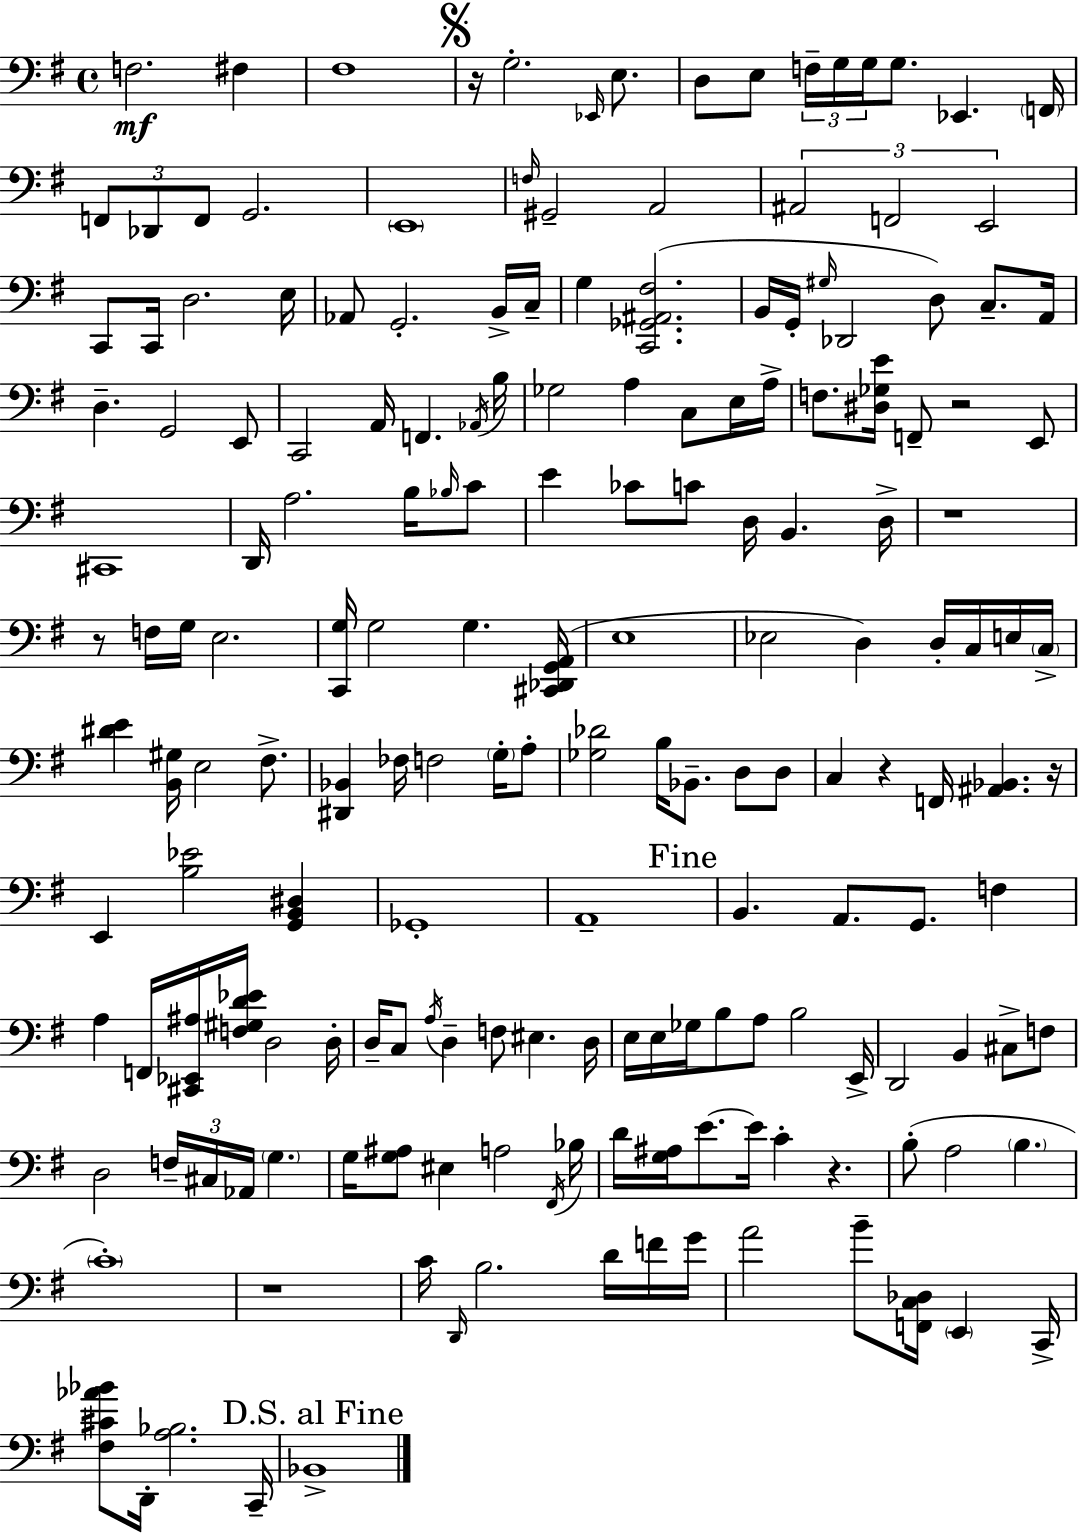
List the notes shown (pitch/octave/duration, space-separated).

F3/h. F#3/q F#3/w R/s G3/h. {Eb2/s} E3/e. D3/e E3/e 3(F3/s G3/s G3/s) G3/e. Eb2/q. F2/s 3(F2/e Db2/e F2/e) G2/h. E2/w {F3/s} G#2/h A2/h 3(A#2/h F2/h E2/h) C2/e C2/s D3/h. E3/s Ab2/e G2/h. B2/s C3/s G3/q [C2,Gb2,A#2,F#3]/h. B2/s G2/s {G#3/s} Db2/h D3/e C3/e. A2/s D3/q. G2/h E2/e C2/h A2/s F2/q. {Ab2/s} B3/s Gb3/h A3/q C3/e E3/s A3/s F3/e. [D#3,Gb3,E4]/s F2/e R/h E2/e C#2/w D2/s A3/h. B3/s {Bb3/s} C4/e E4/q Cb4/e C4/e D3/s B2/q. D3/s R/w R/e F3/s G3/s E3/h. [C2,G3]/s G3/h G3/q. [C#2,Db2,G2,A2]/s E3/w Eb3/h D3/q D3/s C3/s E3/s C3/s [D#4,E4]/q [B2,G#3]/s E3/h F#3/e. [D#2,Bb2]/q Fb3/s F3/h G3/s A3/e [Gb3,Db4]/h B3/s Bb2/e. D3/e D3/e C3/q R/q F2/s [A#2,Bb2]/q. R/s E2/q [B3,Eb4]/h [G2,B2,D#3]/q Gb2/w A2/w B2/q. A2/e. G2/e. F3/q A3/q F2/s [C#2,Eb2,A#3]/s [F3,G#3,D4,Eb4]/s D3/h D3/s D3/s C3/e {A3/s} D3/q F3/e E#3/q. D3/s E3/s E3/s Gb3/s B3/e A3/e B3/h E2/s D2/h B2/q C#3/e F3/e D3/h 3(F3/s C#3/s Ab2/s) G3/q. G3/s [G3,A#3]/e E#3/q A3/h {F#2/s} Bb3/s D4/s [G3,A#3]/s E4/e. E4/s C4/q R/q. B3/e A3/h B3/q. C4/w R/w C4/s {D2/s} B3/h. D4/s F4/s G4/s A4/h B4/e [F2,C3,Db3]/s E2/q C2/s [F#3,C#4,Ab4,Bb4]/e D2/s [A3,Bb3]/h. C2/s Bb2/w